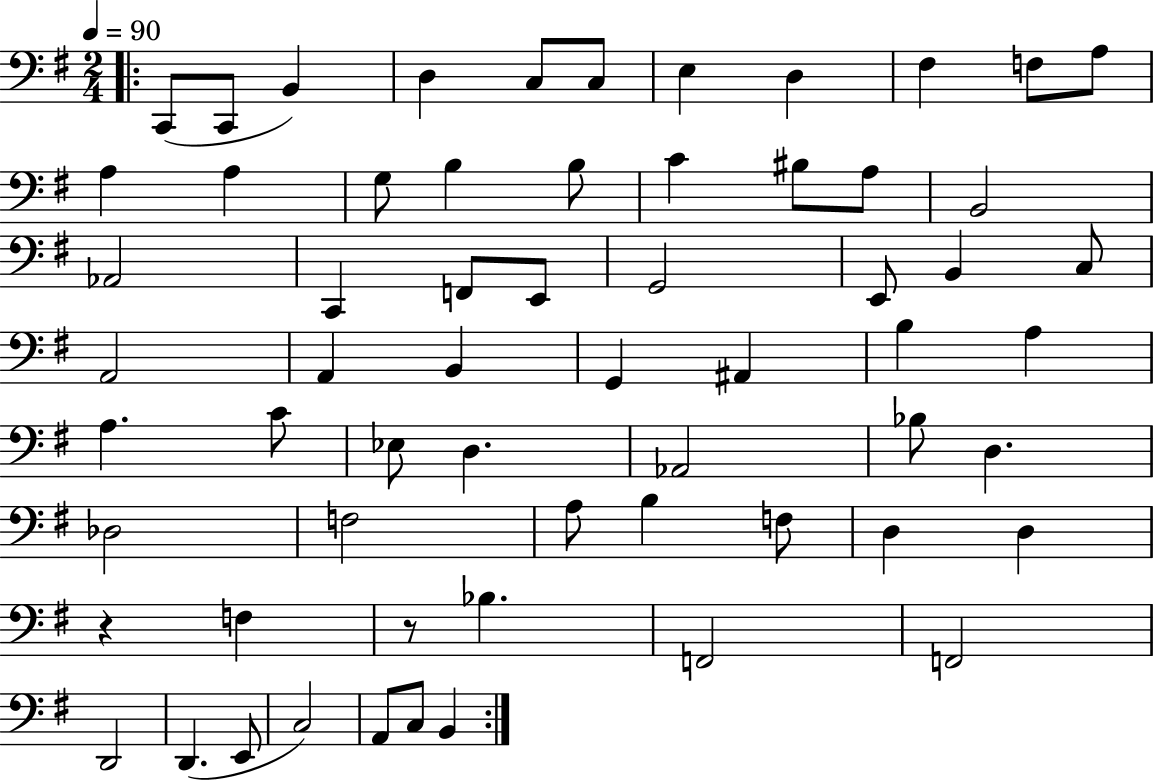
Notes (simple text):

C2/e C2/e B2/q D3/q C3/e C3/e E3/q D3/q F#3/q F3/e A3/e A3/q A3/q G3/e B3/q B3/e C4/q B#3/e A3/e B2/h Ab2/h C2/q F2/e E2/e G2/h E2/e B2/q C3/e A2/h A2/q B2/q G2/q A#2/q B3/q A3/q A3/q. C4/e Eb3/e D3/q. Ab2/h Bb3/e D3/q. Db3/h F3/h A3/e B3/q F3/e D3/q D3/q R/q F3/q R/e Bb3/q. F2/h F2/h D2/h D2/q. E2/e C3/h A2/e C3/e B2/q